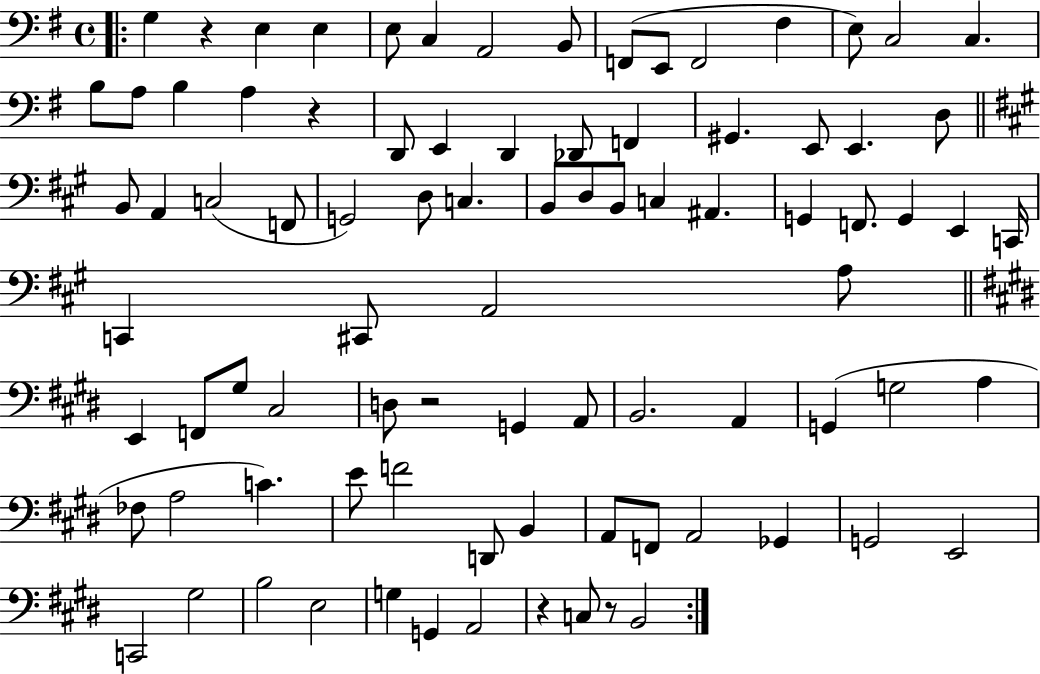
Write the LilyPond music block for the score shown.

{
  \clef bass
  \time 4/4
  \defaultTimeSignature
  \key g \major
  \repeat volta 2 { \bar ".|:" g4 r4 e4 e4 | e8 c4 a,2 b,8 | f,8( e,8 f,2 fis4 | e8) c2 c4. | \break b8 a8 b4 a4 r4 | d,8 e,4 d,4 des,8 f,4 | gis,4. e,8 e,4. d8 | \bar "||" \break \key a \major b,8 a,4 c2( f,8 | g,2) d8 c4. | b,8 d8 b,8 c4 ais,4. | g,4 f,8. g,4 e,4 c,16 | \break c,4 cis,8 a,2 a8 | \bar "||" \break \key e \major e,4 f,8 gis8 cis2 | d8 r2 g,4 a,8 | b,2. a,4 | g,4( g2 a4 | \break fes8 a2 c'4.) | e'8 f'2 d,8 b,4 | a,8 f,8 a,2 ges,4 | g,2 e,2 | \break c,2 gis2 | b2 e2 | g4 g,4 a,2 | r4 c8 r8 b,2 | \break }
}